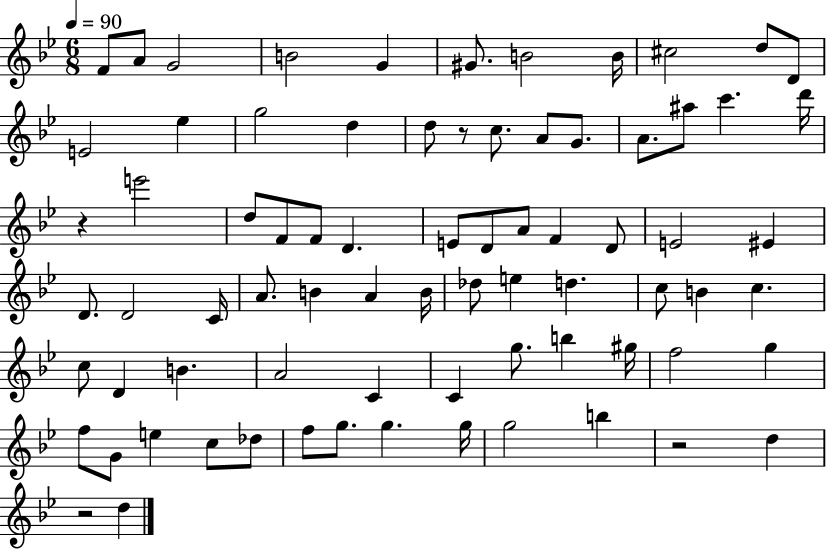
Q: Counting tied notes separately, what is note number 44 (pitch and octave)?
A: E5